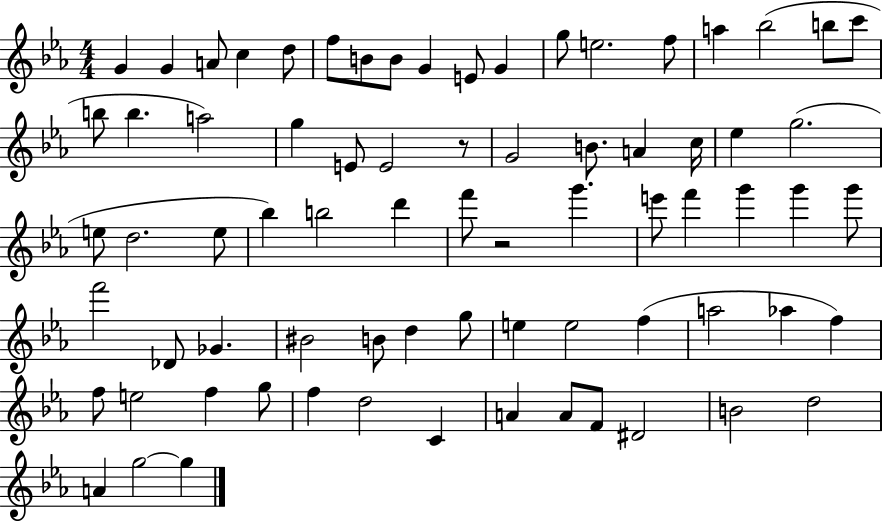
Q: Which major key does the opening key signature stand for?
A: Eb major